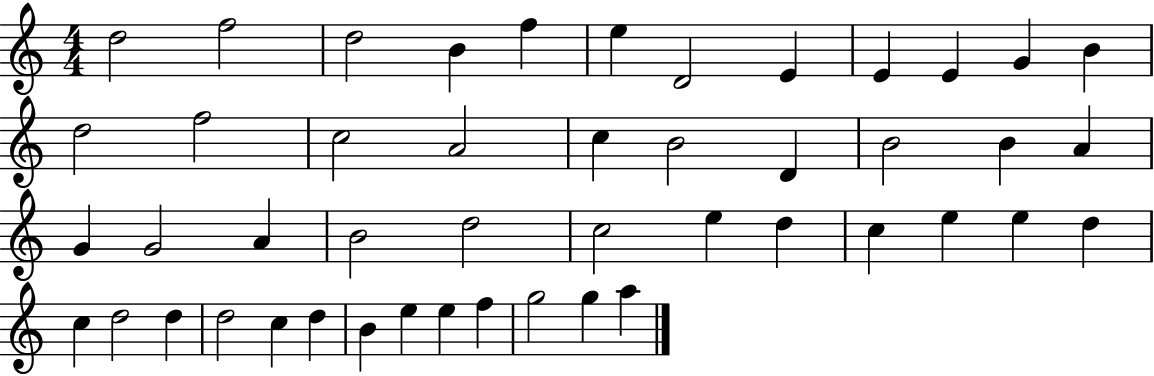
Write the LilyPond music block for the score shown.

{
  \clef treble
  \numericTimeSignature
  \time 4/4
  \key c \major
  d''2 f''2 | d''2 b'4 f''4 | e''4 d'2 e'4 | e'4 e'4 g'4 b'4 | \break d''2 f''2 | c''2 a'2 | c''4 b'2 d'4 | b'2 b'4 a'4 | \break g'4 g'2 a'4 | b'2 d''2 | c''2 e''4 d''4 | c''4 e''4 e''4 d''4 | \break c''4 d''2 d''4 | d''2 c''4 d''4 | b'4 e''4 e''4 f''4 | g''2 g''4 a''4 | \break \bar "|."
}